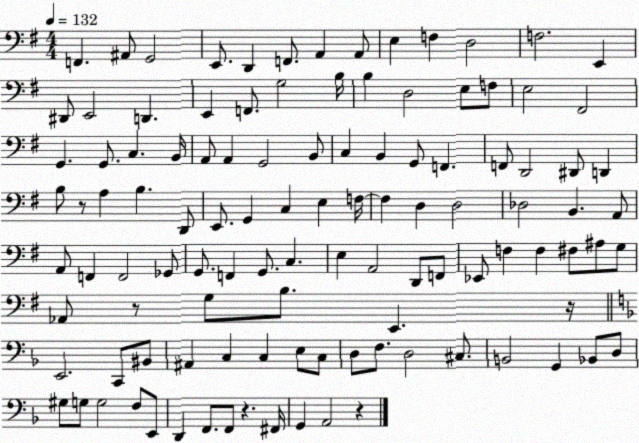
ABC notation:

X:1
T:
M:4/4
L:1/8
Q:1/4=132
K:G clef=bass
=F,,3 ^A,, G,,4 | E,,3/2 D,,2 =F,,3/2 A,,2 A,, | E,2 =F,2 D,4 | =F,6 E,,2 |
^D,, E,,4 =D,,3 | E,,2 =F,,3/2 G,4 B,/2 | B,2 D,4 E, =F, | E,4 F,,4 |
G,,3 G,,3/2 C,3 B,,/2 | A,, A,,2 G,,4 B,, | C,2 B,,2 G,, =F,,3 | =F,, D,,4 ^D,, =D,,2 |
B, z A,2 B,3 D,, | E,,3/2 G,,2 C,2 E,2 =F,/2- | =F,2 D,2 D,4 | _D,4 B,,3 A,, |
A,, =F,,2 =F,,4 _G,, | G,,3/2 =F,,2 G,,3/2 C,3 | E,2 A,,4 D,, =F,, | _E,, =F,2 =F,2 ^F, ^A, G, |
_A,, z G, B,3/2 E,,3 z/2 ||
K:Dm clef=bass
E,,6 C,, ^B,, | ^A,,2 C,2 C,2 E, C, | D, F,3/2 D,4 ^C,3/2 | =B,,4 G,,2 _B,, D, |
^G, =G, =G,4 F, E,, | D,,2 F,,3/2 F,, z3 ^F,,/2 | G,,2 A,,4 z2 |]